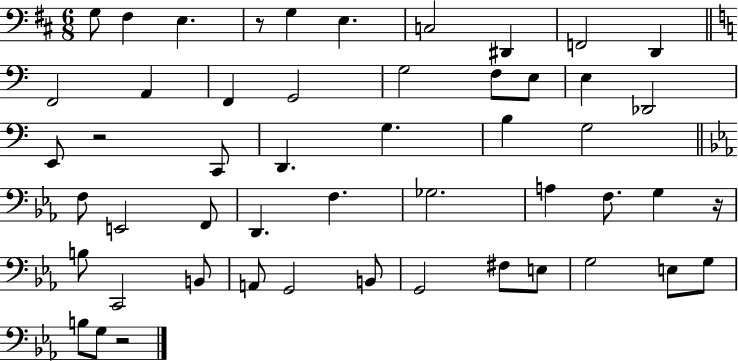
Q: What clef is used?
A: bass